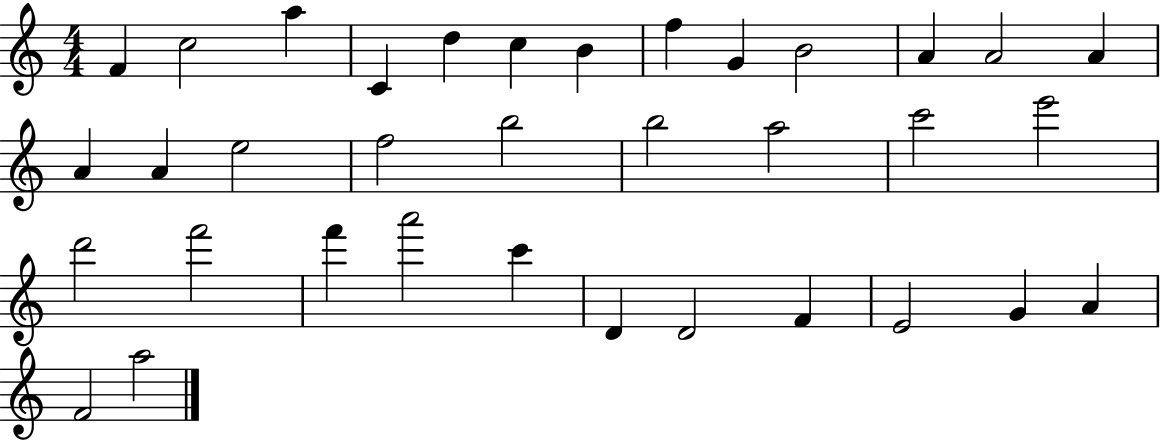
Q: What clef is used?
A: treble